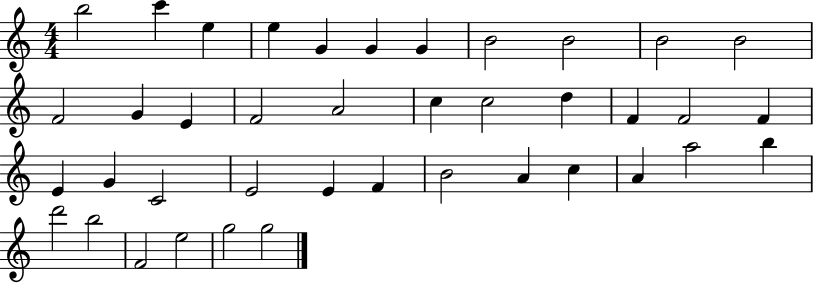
X:1
T:
M:4/4
L:1/8
K:C
b4 c'2 e2 | e2 G2 G2 G2 | B4 B4 | B4 B4 |
F4 G2 E2 | F4 A4 | c2 c4 d2 | F2 F4 F2 |
E2 G2 C4 | E4 E2 F2 | B4 A2 c2 | A2 a4 b2 |
d'4 b4 | F4 e4 | g4 g4 |]